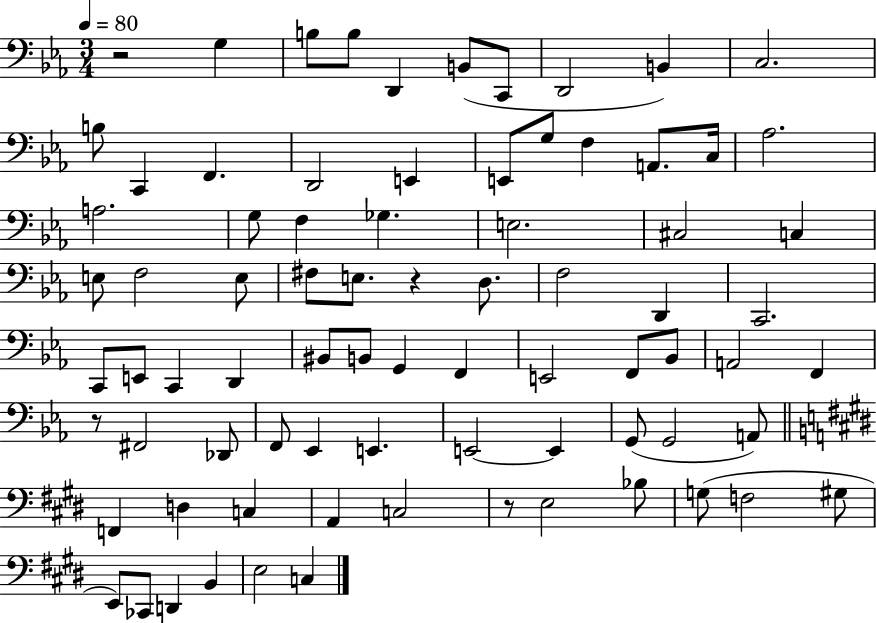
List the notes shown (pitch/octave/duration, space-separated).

R/h G3/q B3/e B3/e D2/q B2/e C2/e D2/h B2/q C3/h. B3/e C2/q F2/q. D2/h E2/q E2/e G3/e F3/q A2/e. C3/s Ab3/h. A3/h. G3/e F3/q Gb3/q. E3/h. C#3/h C3/q E3/e F3/h E3/e F#3/e E3/e. R/q D3/e. F3/h D2/q C2/h. C2/e E2/e C2/q D2/q B#2/e B2/e G2/q F2/q E2/h F2/e Bb2/e A2/h F2/q R/e F#2/h Db2/e F2/e Eb2/q E2/q. E2/h E2/q G2/e G2/h A2/e F2/q D3/q C3/q A2/q C3/h R/e E3/h Bb3/e G3/e F3/h G#3/e E2/e Cb2/e D2/q B2/q E3/h C3/q